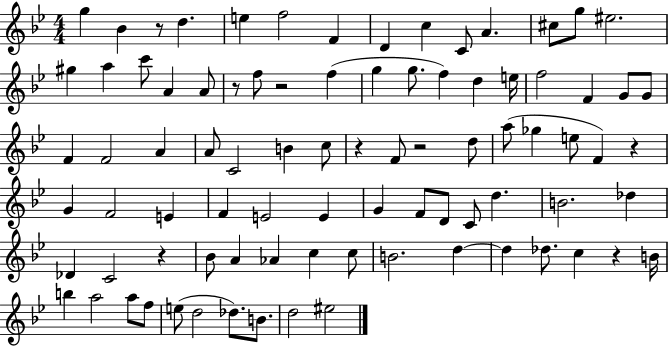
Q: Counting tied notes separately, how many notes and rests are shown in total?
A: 86